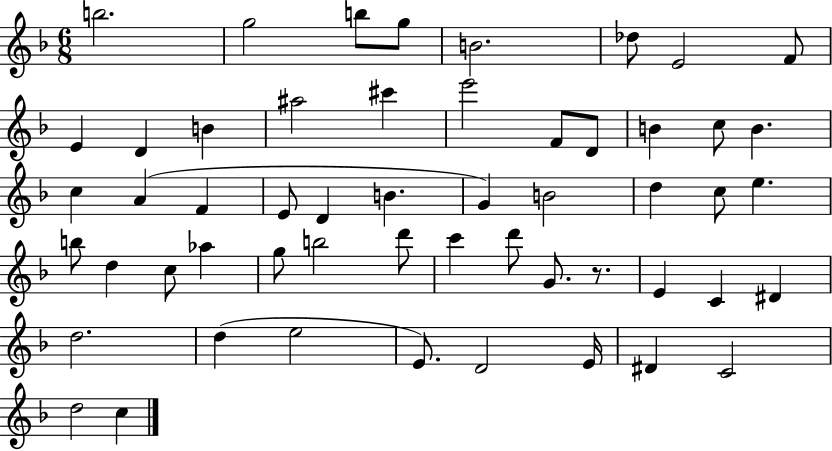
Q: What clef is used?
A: treble